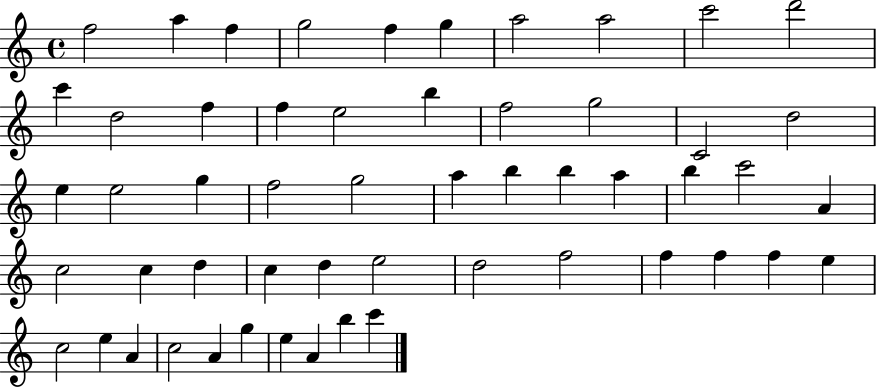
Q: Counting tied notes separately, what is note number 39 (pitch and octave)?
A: D5